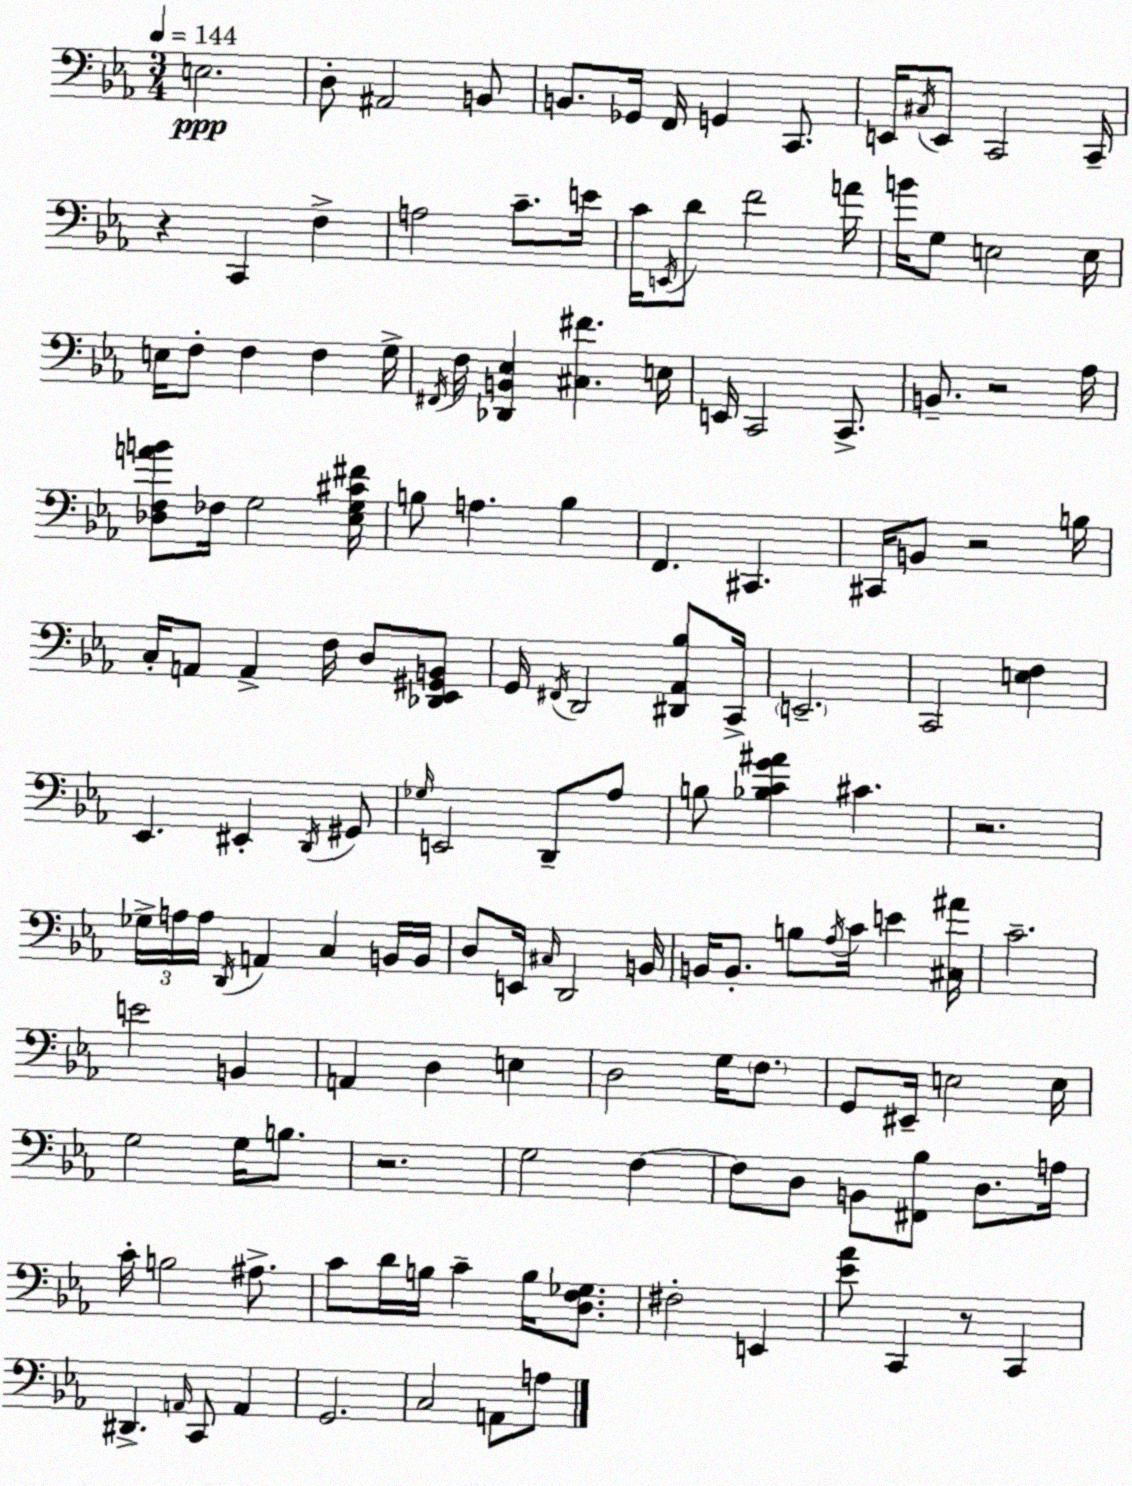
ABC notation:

X:1
T:
M:3/4
L:1/8
Q:1/4=144
K:Cm clef=bass
!ppp!=E,6 | .D, ^A,,4 =B,, | =B,,3/2 _G,,/2 F,,/2 =G,,2 C,,3/2 | =E,,/2 {/^C,/2} =E,, =C,,4 !tenuto!=C,,/2 |
z2 C,,2 !accent!F,2 | =A,4 !tenuto!C3/2 =E/2 | C/2 {/=E,,/2} D F4 =A/2 | =B/2 G, =E,4 =E,/2 |
=E,/2 .F, F,2 F,2 !accent!G,/2 | {/^F,,/2} =F,/2 [_D,,=B,,E,]2 [^C,^F]3 =E,/2 | =E,,/2 C,,4 !accent!C,,3/2 | !tenuto!=B,,3/2 z4 A,/2 |
[_D,F,=A=B] _F,/2 G,4 [E,G,^C^F]/2 | =B, =A,3 =B,2 | F,,3 ^C,,3 | ^C,,/2 =B,, z4 =B,/2 |
.C,/2 =A,, !accent!=A,,2 F,/2 D, [_D,,E,,^G,,=B,,] | G,,/2 {/^F,,/2} D,,4 [^D,,A,,B,] !accent!C,,/2 | !tenuto!=E,,6 | C,,4 [=E,F,]2 |
E,,3 .^E,,2 {/D,,/2} ^G,, | {_G,/2} =E,,4 !tenuto!D,, A, | =B, [_B,CG^A]2 ^C3 | z6 |
(3!accent!_G,/2 =A,/2 =A,/2 {/D,,/2} =A,,2 C,2 =B,,/2 =B,,/2 | D, =E,,/2 {^C,/2} D,,4 =B,,/2 | =B,,/2 .=B,,3/2 =B, {/A,/2} C/2 =E2 [^C,^A]/2 | !tenuto!C6 |
=E4 =B,,2 | =A,,2 D,2 =E,2 | D,4 G,/2 F,3/2 | G,, !tenuto!^E,,/2 =E,4 =E,/2 |
G,4 G,/2 =B,3/2 | z6 | G,4 F,2- | F, D, =B,, [^F,,_B,] D,3/2 =A,/2 |
.C/2 =B,4 !accent!^A,3/2 | C D/2 =B,/2 !tenuto!C2 =B,/2 [D,F,_G,]3/2 | .^F,4 =E,,2 | [EA] C,,2 z C,,2 |
!accent!^D,,3 {=A,,/2} C,, =A,,2 | G,,6 | C,4 =A,, =A, |]